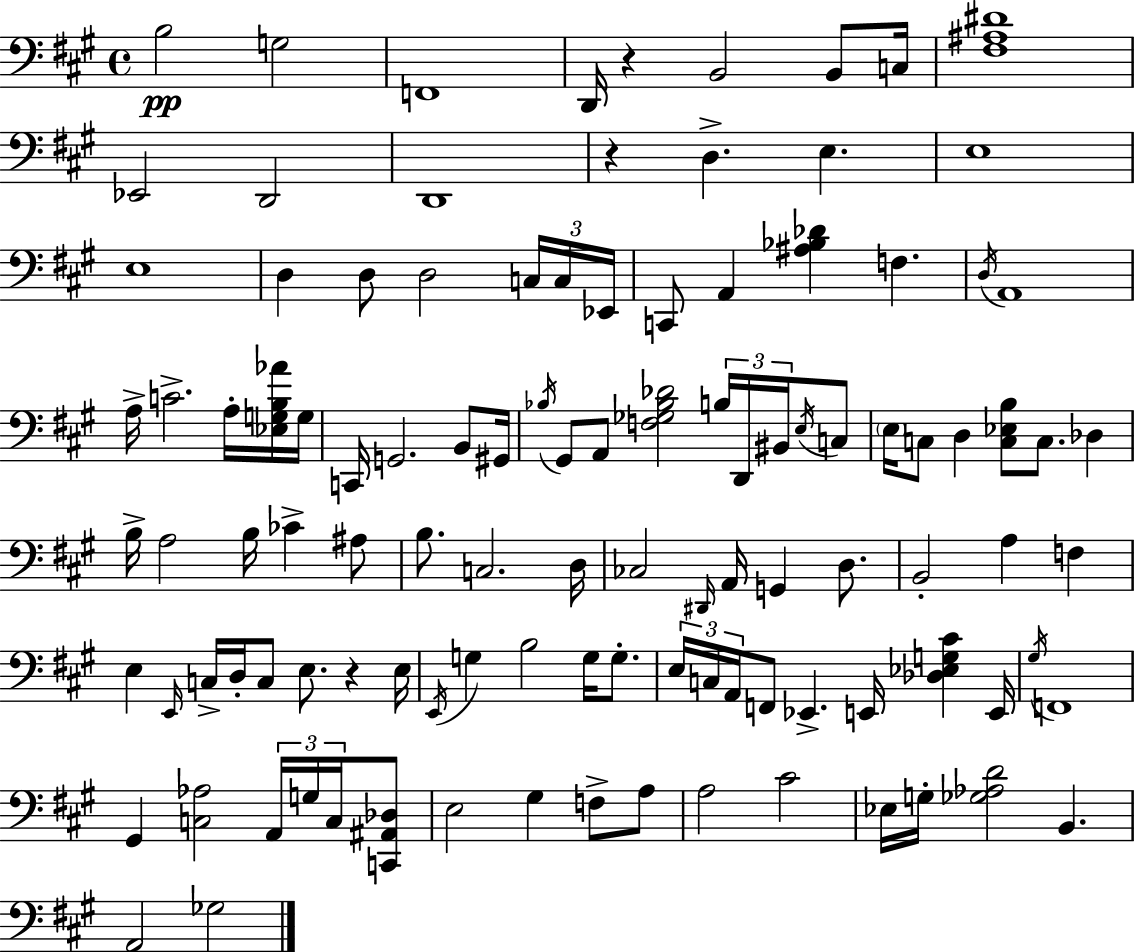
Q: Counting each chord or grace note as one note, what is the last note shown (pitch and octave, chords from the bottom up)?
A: Gb3